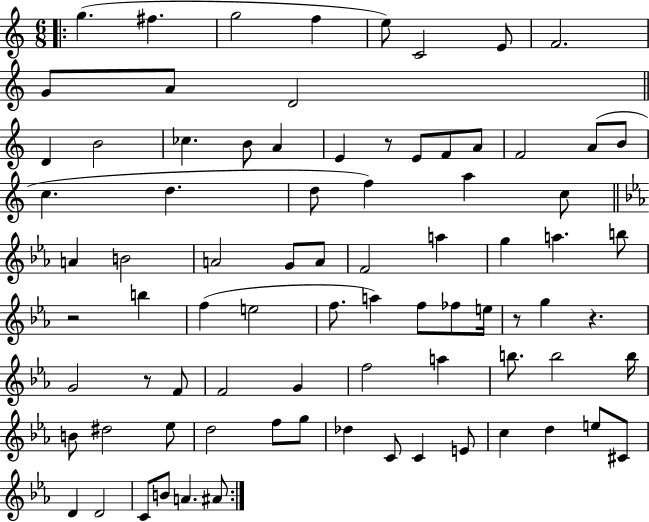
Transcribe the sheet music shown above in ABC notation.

X:1
T:
M:6/8
L:1/8
K:C
|: (g3 ^f3 | g4 f2 | e) C4 E | F6 |
G A D4 ||
K:C
D2 B4 | _c3 B A2 | E2 z E F A | F4 (A B |
c3 d3 | d f2) a2 c ||
K:Eb
=A2 =B4 | =A4 G =A | F4 =a2 | g2 =a3 =b |
z4 =b2 | (f2 =e4 | f3/2 =a2) f _f =e/2 | z g2 z3 |
G4 z F | F4 G2 | f4 =a2 | =b3/2 =b4 =b/2 |
=B ^d4 e | d4 f g | _d2 C C2 =E | c2 d2 =e ^C |
D2 D4 | C =B =A3 ^A :|